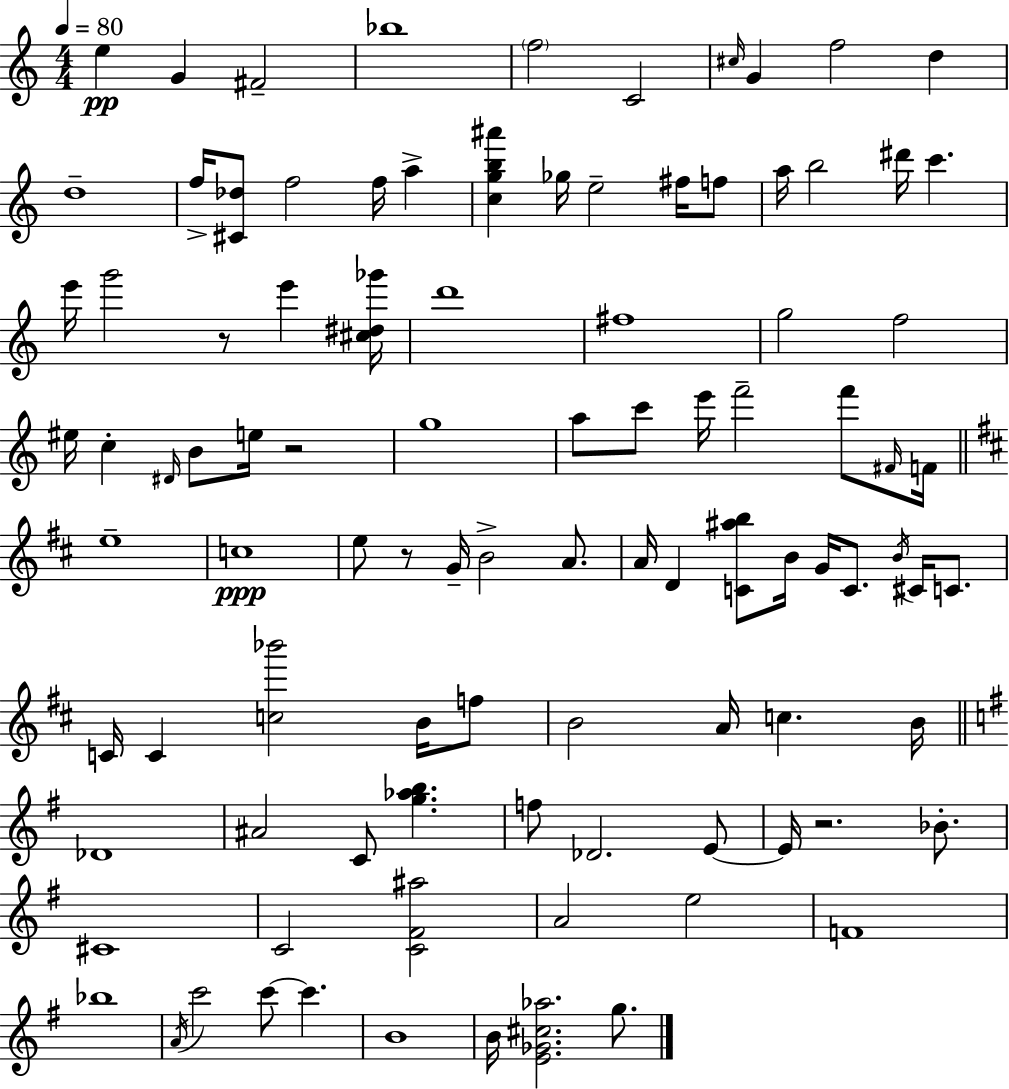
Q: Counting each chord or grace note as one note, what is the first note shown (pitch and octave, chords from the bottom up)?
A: E5